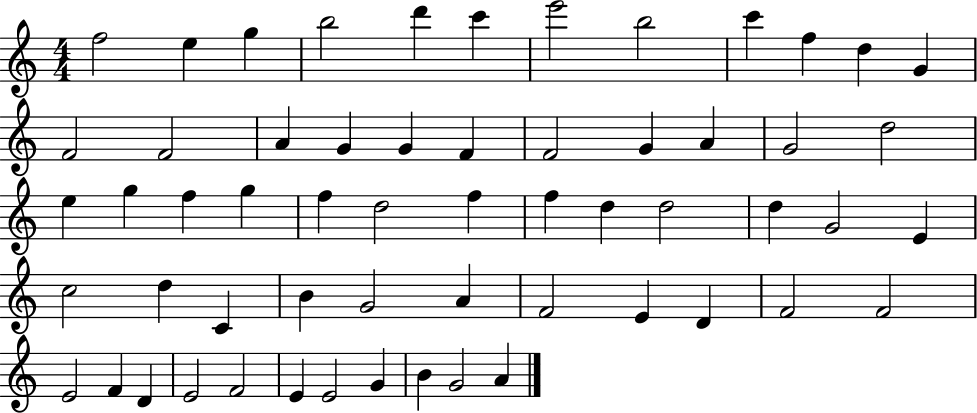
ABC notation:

X:1
T:
M:4/4
L:1/8
K:C
f4 e2 g2 | b4 d'2 c'2 | e'4 b4 | c'2 f2 d2 G2 |
F4 F4 | A2 G2 G2 F2 | F4 G2 A2 | G4 d4 |
e2 g2 f2 g2 | f2 d4 f2 | f2 d2 d4 | d2 G4 E2 |
c4 d2 C2 | B2 G4 A2 | F4 E2 D2 | F4 F4 |
E4 F2 D2 | E4 F4 | E2 E4 G2 | B2 G4 A2 |]